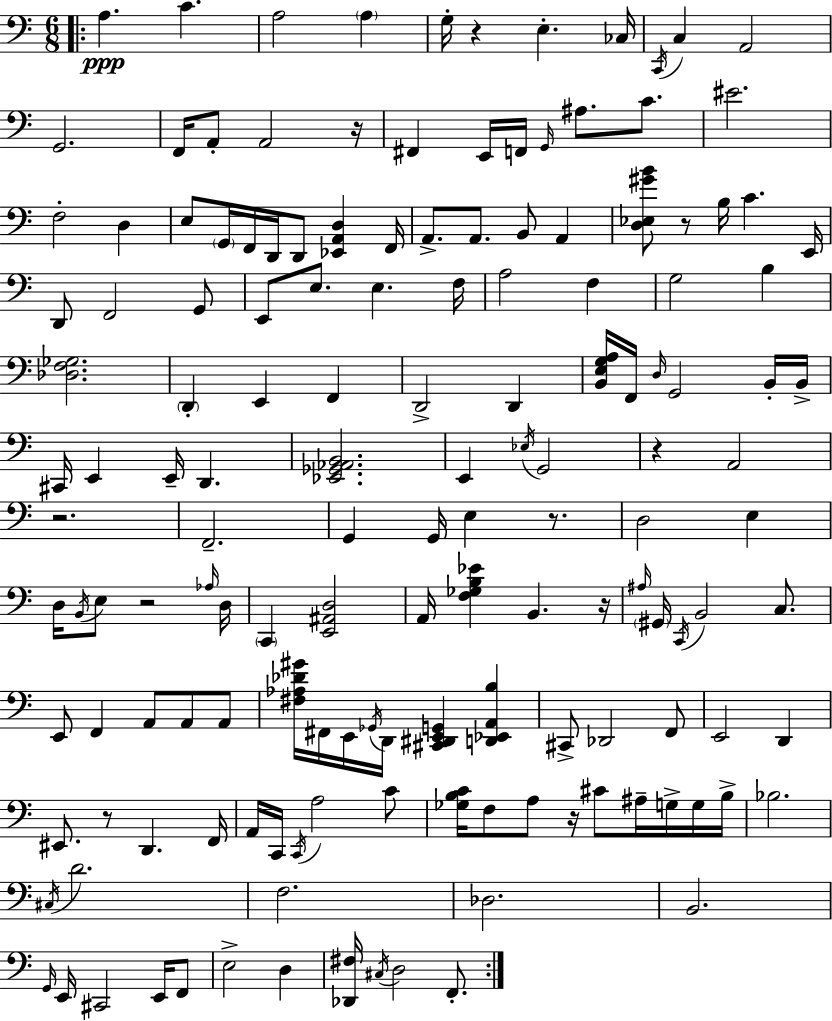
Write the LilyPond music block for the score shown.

{
  \clef bass
  \numericTimeSignature
  \time 6/8
  \key a \minor
  \repeat volta 2 { \bar ".|:" a4.\ppp c'4. | a2 \parenthesize a4 | g16-. r4 e4.-. ces16 | \acciaccatura { c,16 } c4 a,2 | \break g,2. | f,16 a,8-. a,2 r16 | fis,4 e,16 f,16 \grace { g,16 } ais8. c'8. | eis'2. | \break f2-. d4 | e8 \parenthesize g,16 f,16 d,16 d,8 <ees, a, d>4 f,16 | a,8.-> a,8. b,8 a,4 | <d ees gis' b'>8 r8 b16 c'4. e,16 | \break d,8 f,2 g,8 | e,8 e8. e4. f16 | a2 f4 | g2 b4 | \break <des f ges>2. | \parenthesize d,4-. e,4 f,4 | d,2-> d,4 | <b, e g a>16 f,16 \grace { d16 } g,2 b,16-. b,16-> | \break cis,16 e,4 e,16-- d,4. | <ees, ges, aes, b,>2. | e,4 \acciaccatura { ees16 } g,2 | r4 a,2 | \break r2. | f,2.-- | g,4 g,16 e4 r8. | d2 e4 | \break d16 \acciaccatura { b,16 } e8 r2 \grace { aes16 } d16 | \parenthesize c,4 <e, ais, d>2 | a,16 <f ges b ees'>4 b,4. r16 | \grace { ais16 } \parenthesize gis,16 \acciaccatura { c,16 } b,2 c8. | \break e,8 f,4 a,8 a,8 a,8 | <fis aes des' gis'>16 fis,16 e,16 \acciaccatura { ges,16 } d,16 <cis, dis, e, g,>4 <d, ees, a, b>4 | cis,8-> des,2 f,8 | e,2 d,4 | \break eis,8. r8 d,4. f,16 | a,16 c,16 \acciaccatura { c,16 } a2 c'8 | <ges b c'>16 f8 a8 r16 cis'8 ais16-- g16-> g16 b16-> | bes2. | \break \acciaccatura { cis16 } d'2. | f2. | des2. | b,2. | \break \grace { g,16 } e,16 cis,2 e,16 f,8 | e2-> d4 | <des, fis>16 \acciaccatura { cis16 } d2 f,8.-. | }
}